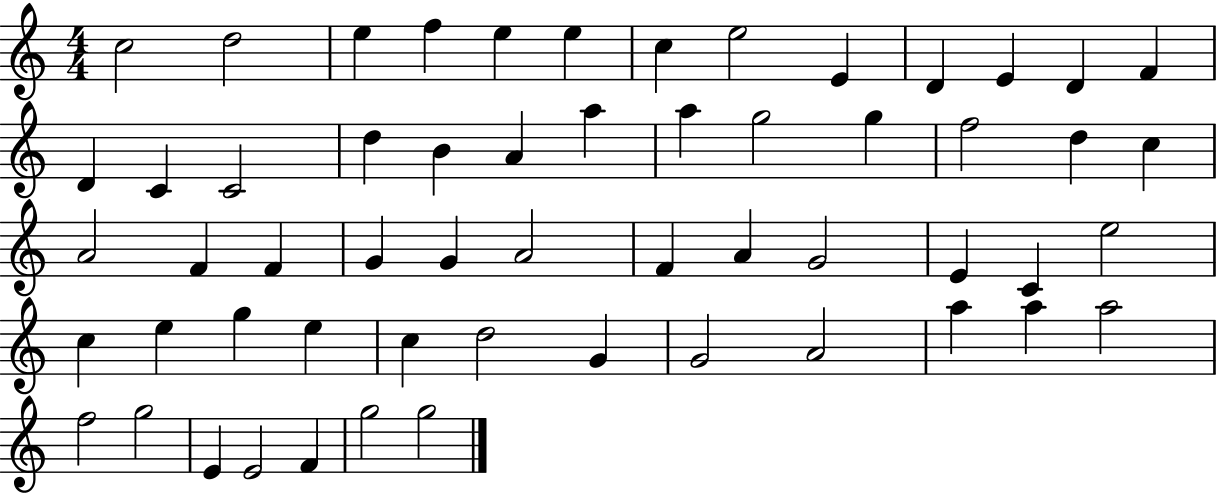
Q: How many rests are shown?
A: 0